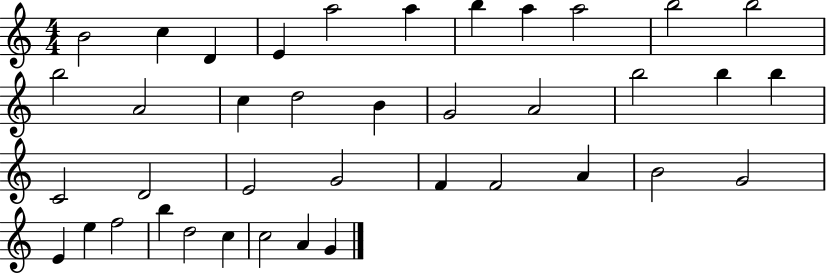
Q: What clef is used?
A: treble